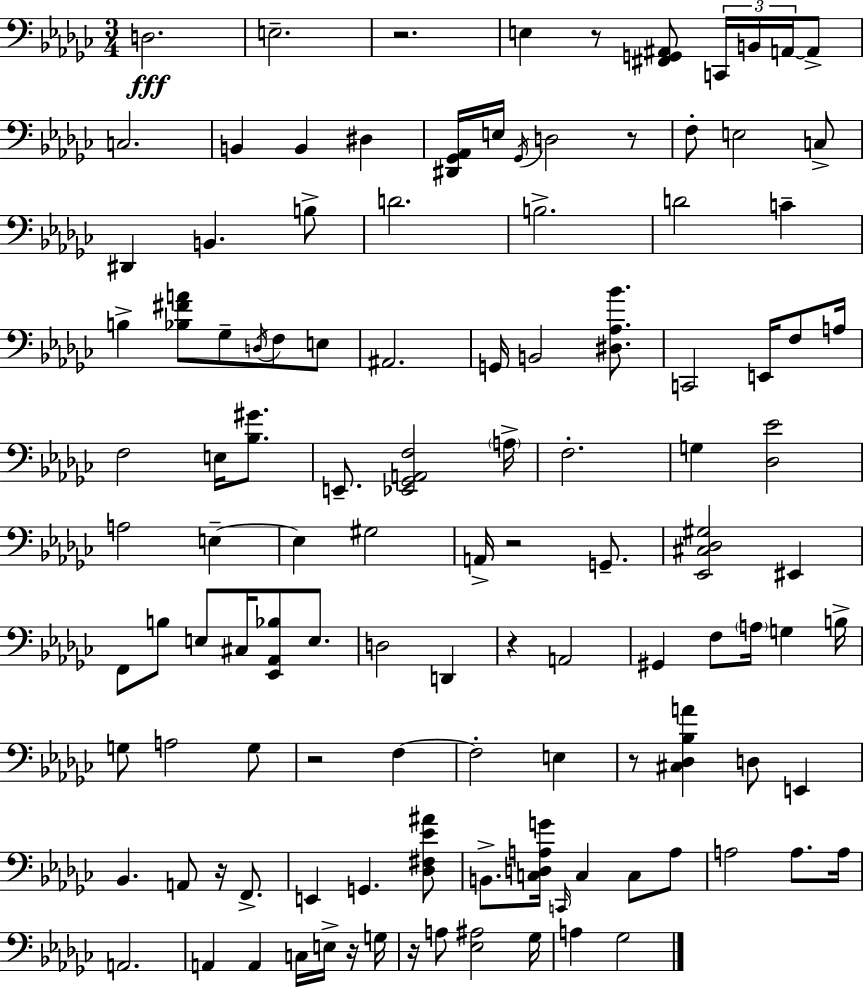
D3/h. E3/h. R/h. E3/q R/e [F#2,G2,A#2]/e 3(C2/s B2/s A2/s) A2/e C3/h. B2/q B2/q D#3/q [D#2,Gb2,Ab2]/s E3/s {Gb2/s} D3/h R/e F3/e E3/h C3/e D#2/q B2/q. B3/e D4/h. B3/h. D4/h C4/q B3/q [Bb3,F#4,A4]/e Gb3/e {D3/s} F3/e E3/e A#2/h. G2/s B2/h [D#3,Ab3,Bb4]/e. C2/h E2/s F3/e A3/s F3/h E3/s [Bb3,G#4]/e. E2/e. [Eb2,Gb2,A2,F3]/h A3/s F3/h. G3/q [Db3,Eb4]/h A3/h E3/q E3/q G#3/h A2/s R/h G2/e. [Eb2,C#3,Db3,G#3]/h E#2/q F2/e B3/e E3/e C#3/s [Eb2,Ab2,Bb3]/e E3/e. D3/h D2/q R/q A2/h G#2/q F3/e A3/s G3/q B3/s G3/e A3/h G3/e R/h F3/q F3/h E3/q R/e [C#3,Db3,Bb3,A4]/q D3/e E2/q Bb2/q. A2/e R/s F2/e. E2/q G2/q. [Db3,F#3,Eb4,A#4]/e B2/e. [C3,D3,A3,G4]/s {C2/s} C3/q C3/e A3/e A3/h A3/e. A3/s A2/h. A2/q A2/q C3/s E3/s R/s G3/s R/s A3/e [Eb3,A#3]/h Gb3/s A3/q Gb3/h